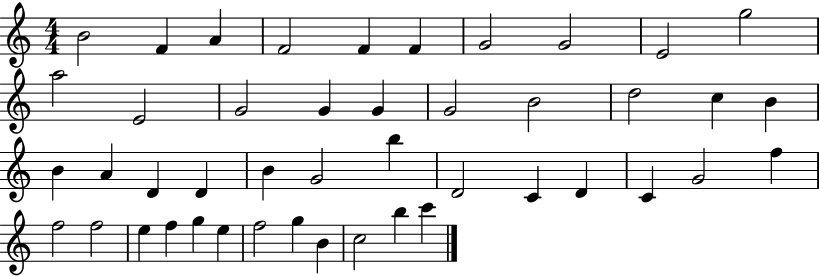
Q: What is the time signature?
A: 4/4